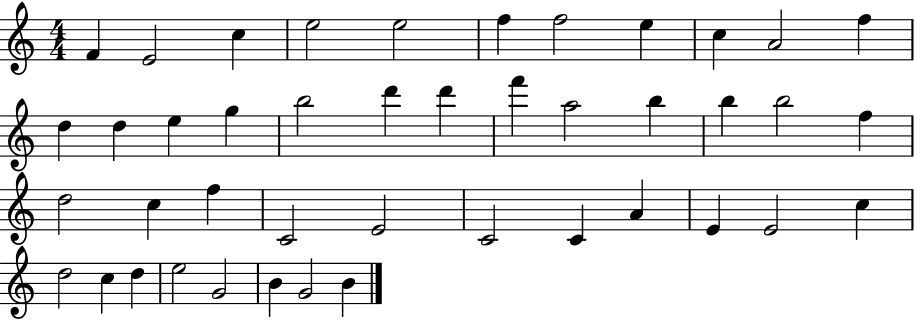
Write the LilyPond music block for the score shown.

{
  \clef treble
  \numericTimeSignature
  \time 4/4
  \key c \major
  f'4 e'2 c''4 | e''2 e''2 | f''4 f''2 e''4 | c''4 a'2 f''4 | \break d''4 d''4 e''4 g''4 | b''2 d'''4 d'''4 | f'''4 a''2 b''4 | b''4 b''2 f''4 | \break d''2 c''4 f''4 | c'2 e'2 | c'2 c'4 a'4 | e'4 e'2 c''4 | \break d''2 c''4 d''4 | e''2 g'2 | b'4 g'2 b'4 | \bar "|."
}